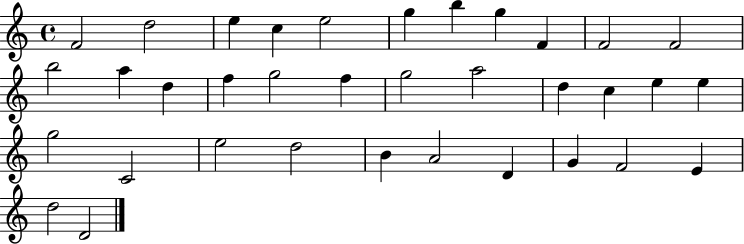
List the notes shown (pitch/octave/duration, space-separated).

F4/h D5/h E5/q C5/q E5/h G5/q B5/q G5/q F4/q F4/h F4/h B5/h A5/q D5/q F5/q G5/h F5/q G5/h A5/h D5/q C5/q E5/q E5/q G5/h C4/h E5/h D5/h B4/q A4/h D4/q G4/q F4/h E4/q D5/h D4/h